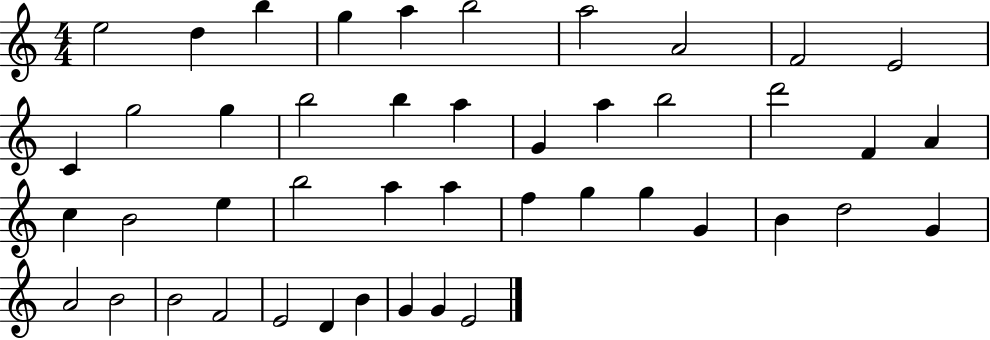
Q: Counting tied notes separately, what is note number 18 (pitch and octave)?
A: A5